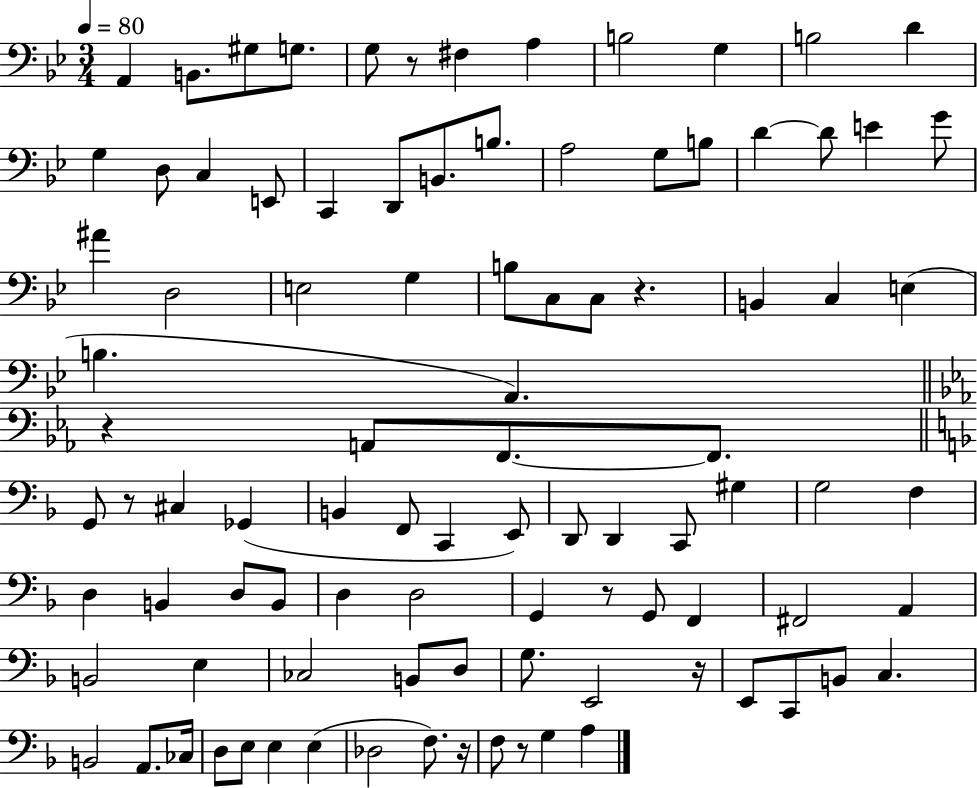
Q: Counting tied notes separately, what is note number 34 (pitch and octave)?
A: B2